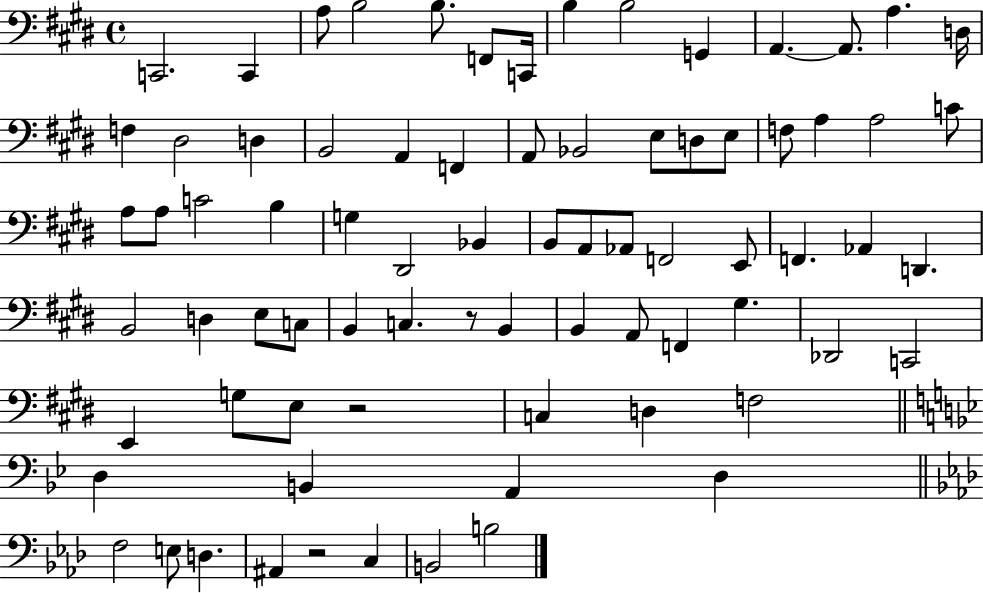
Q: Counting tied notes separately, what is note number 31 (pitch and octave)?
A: A3